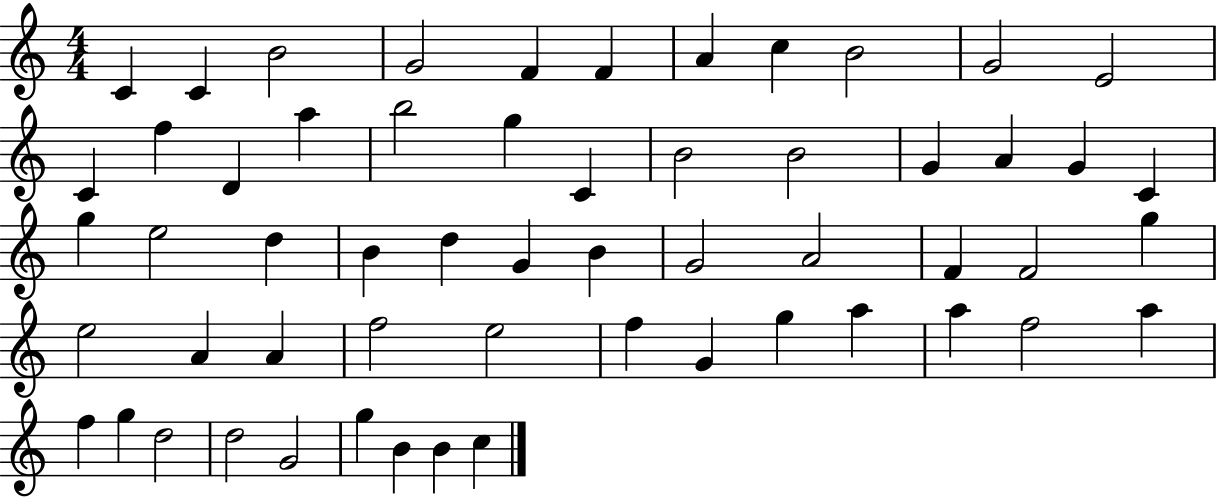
C4/q C4/q B4/h G4/h F4/q F4/q A4/q C5/q B4/h G4/h E4/h C4/q F5/q D4/q A5/q B5/h G5/q C4/q B4/h B4/h G4/q A4/q G4/q C4/q G5/q E5/h D5/q B4/q D5/q G4/q B4/q G4/h A4/h F4/q F4/h G5/q E5/h A4/q A4/q F5/h E5/h F5/q G4/q G5/q A5/q A5/q F5/h A5/q F5/q G5/q D5/h D5/h G4/h G5/q B4/q B4/q C5/q